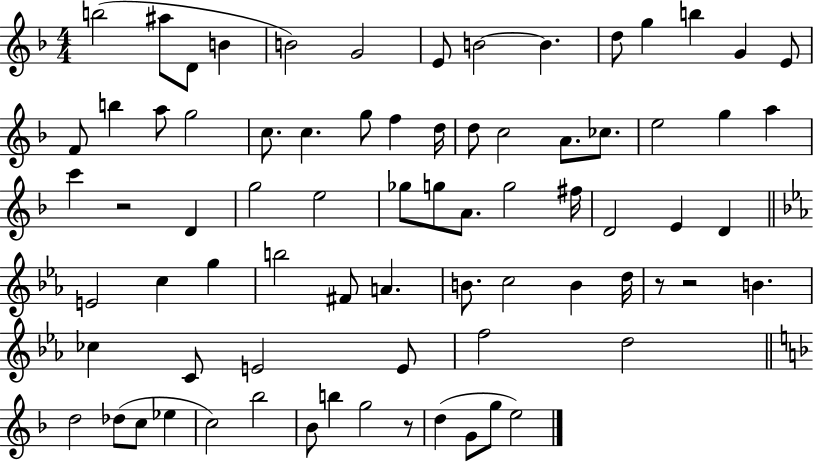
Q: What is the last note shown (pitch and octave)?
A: E5